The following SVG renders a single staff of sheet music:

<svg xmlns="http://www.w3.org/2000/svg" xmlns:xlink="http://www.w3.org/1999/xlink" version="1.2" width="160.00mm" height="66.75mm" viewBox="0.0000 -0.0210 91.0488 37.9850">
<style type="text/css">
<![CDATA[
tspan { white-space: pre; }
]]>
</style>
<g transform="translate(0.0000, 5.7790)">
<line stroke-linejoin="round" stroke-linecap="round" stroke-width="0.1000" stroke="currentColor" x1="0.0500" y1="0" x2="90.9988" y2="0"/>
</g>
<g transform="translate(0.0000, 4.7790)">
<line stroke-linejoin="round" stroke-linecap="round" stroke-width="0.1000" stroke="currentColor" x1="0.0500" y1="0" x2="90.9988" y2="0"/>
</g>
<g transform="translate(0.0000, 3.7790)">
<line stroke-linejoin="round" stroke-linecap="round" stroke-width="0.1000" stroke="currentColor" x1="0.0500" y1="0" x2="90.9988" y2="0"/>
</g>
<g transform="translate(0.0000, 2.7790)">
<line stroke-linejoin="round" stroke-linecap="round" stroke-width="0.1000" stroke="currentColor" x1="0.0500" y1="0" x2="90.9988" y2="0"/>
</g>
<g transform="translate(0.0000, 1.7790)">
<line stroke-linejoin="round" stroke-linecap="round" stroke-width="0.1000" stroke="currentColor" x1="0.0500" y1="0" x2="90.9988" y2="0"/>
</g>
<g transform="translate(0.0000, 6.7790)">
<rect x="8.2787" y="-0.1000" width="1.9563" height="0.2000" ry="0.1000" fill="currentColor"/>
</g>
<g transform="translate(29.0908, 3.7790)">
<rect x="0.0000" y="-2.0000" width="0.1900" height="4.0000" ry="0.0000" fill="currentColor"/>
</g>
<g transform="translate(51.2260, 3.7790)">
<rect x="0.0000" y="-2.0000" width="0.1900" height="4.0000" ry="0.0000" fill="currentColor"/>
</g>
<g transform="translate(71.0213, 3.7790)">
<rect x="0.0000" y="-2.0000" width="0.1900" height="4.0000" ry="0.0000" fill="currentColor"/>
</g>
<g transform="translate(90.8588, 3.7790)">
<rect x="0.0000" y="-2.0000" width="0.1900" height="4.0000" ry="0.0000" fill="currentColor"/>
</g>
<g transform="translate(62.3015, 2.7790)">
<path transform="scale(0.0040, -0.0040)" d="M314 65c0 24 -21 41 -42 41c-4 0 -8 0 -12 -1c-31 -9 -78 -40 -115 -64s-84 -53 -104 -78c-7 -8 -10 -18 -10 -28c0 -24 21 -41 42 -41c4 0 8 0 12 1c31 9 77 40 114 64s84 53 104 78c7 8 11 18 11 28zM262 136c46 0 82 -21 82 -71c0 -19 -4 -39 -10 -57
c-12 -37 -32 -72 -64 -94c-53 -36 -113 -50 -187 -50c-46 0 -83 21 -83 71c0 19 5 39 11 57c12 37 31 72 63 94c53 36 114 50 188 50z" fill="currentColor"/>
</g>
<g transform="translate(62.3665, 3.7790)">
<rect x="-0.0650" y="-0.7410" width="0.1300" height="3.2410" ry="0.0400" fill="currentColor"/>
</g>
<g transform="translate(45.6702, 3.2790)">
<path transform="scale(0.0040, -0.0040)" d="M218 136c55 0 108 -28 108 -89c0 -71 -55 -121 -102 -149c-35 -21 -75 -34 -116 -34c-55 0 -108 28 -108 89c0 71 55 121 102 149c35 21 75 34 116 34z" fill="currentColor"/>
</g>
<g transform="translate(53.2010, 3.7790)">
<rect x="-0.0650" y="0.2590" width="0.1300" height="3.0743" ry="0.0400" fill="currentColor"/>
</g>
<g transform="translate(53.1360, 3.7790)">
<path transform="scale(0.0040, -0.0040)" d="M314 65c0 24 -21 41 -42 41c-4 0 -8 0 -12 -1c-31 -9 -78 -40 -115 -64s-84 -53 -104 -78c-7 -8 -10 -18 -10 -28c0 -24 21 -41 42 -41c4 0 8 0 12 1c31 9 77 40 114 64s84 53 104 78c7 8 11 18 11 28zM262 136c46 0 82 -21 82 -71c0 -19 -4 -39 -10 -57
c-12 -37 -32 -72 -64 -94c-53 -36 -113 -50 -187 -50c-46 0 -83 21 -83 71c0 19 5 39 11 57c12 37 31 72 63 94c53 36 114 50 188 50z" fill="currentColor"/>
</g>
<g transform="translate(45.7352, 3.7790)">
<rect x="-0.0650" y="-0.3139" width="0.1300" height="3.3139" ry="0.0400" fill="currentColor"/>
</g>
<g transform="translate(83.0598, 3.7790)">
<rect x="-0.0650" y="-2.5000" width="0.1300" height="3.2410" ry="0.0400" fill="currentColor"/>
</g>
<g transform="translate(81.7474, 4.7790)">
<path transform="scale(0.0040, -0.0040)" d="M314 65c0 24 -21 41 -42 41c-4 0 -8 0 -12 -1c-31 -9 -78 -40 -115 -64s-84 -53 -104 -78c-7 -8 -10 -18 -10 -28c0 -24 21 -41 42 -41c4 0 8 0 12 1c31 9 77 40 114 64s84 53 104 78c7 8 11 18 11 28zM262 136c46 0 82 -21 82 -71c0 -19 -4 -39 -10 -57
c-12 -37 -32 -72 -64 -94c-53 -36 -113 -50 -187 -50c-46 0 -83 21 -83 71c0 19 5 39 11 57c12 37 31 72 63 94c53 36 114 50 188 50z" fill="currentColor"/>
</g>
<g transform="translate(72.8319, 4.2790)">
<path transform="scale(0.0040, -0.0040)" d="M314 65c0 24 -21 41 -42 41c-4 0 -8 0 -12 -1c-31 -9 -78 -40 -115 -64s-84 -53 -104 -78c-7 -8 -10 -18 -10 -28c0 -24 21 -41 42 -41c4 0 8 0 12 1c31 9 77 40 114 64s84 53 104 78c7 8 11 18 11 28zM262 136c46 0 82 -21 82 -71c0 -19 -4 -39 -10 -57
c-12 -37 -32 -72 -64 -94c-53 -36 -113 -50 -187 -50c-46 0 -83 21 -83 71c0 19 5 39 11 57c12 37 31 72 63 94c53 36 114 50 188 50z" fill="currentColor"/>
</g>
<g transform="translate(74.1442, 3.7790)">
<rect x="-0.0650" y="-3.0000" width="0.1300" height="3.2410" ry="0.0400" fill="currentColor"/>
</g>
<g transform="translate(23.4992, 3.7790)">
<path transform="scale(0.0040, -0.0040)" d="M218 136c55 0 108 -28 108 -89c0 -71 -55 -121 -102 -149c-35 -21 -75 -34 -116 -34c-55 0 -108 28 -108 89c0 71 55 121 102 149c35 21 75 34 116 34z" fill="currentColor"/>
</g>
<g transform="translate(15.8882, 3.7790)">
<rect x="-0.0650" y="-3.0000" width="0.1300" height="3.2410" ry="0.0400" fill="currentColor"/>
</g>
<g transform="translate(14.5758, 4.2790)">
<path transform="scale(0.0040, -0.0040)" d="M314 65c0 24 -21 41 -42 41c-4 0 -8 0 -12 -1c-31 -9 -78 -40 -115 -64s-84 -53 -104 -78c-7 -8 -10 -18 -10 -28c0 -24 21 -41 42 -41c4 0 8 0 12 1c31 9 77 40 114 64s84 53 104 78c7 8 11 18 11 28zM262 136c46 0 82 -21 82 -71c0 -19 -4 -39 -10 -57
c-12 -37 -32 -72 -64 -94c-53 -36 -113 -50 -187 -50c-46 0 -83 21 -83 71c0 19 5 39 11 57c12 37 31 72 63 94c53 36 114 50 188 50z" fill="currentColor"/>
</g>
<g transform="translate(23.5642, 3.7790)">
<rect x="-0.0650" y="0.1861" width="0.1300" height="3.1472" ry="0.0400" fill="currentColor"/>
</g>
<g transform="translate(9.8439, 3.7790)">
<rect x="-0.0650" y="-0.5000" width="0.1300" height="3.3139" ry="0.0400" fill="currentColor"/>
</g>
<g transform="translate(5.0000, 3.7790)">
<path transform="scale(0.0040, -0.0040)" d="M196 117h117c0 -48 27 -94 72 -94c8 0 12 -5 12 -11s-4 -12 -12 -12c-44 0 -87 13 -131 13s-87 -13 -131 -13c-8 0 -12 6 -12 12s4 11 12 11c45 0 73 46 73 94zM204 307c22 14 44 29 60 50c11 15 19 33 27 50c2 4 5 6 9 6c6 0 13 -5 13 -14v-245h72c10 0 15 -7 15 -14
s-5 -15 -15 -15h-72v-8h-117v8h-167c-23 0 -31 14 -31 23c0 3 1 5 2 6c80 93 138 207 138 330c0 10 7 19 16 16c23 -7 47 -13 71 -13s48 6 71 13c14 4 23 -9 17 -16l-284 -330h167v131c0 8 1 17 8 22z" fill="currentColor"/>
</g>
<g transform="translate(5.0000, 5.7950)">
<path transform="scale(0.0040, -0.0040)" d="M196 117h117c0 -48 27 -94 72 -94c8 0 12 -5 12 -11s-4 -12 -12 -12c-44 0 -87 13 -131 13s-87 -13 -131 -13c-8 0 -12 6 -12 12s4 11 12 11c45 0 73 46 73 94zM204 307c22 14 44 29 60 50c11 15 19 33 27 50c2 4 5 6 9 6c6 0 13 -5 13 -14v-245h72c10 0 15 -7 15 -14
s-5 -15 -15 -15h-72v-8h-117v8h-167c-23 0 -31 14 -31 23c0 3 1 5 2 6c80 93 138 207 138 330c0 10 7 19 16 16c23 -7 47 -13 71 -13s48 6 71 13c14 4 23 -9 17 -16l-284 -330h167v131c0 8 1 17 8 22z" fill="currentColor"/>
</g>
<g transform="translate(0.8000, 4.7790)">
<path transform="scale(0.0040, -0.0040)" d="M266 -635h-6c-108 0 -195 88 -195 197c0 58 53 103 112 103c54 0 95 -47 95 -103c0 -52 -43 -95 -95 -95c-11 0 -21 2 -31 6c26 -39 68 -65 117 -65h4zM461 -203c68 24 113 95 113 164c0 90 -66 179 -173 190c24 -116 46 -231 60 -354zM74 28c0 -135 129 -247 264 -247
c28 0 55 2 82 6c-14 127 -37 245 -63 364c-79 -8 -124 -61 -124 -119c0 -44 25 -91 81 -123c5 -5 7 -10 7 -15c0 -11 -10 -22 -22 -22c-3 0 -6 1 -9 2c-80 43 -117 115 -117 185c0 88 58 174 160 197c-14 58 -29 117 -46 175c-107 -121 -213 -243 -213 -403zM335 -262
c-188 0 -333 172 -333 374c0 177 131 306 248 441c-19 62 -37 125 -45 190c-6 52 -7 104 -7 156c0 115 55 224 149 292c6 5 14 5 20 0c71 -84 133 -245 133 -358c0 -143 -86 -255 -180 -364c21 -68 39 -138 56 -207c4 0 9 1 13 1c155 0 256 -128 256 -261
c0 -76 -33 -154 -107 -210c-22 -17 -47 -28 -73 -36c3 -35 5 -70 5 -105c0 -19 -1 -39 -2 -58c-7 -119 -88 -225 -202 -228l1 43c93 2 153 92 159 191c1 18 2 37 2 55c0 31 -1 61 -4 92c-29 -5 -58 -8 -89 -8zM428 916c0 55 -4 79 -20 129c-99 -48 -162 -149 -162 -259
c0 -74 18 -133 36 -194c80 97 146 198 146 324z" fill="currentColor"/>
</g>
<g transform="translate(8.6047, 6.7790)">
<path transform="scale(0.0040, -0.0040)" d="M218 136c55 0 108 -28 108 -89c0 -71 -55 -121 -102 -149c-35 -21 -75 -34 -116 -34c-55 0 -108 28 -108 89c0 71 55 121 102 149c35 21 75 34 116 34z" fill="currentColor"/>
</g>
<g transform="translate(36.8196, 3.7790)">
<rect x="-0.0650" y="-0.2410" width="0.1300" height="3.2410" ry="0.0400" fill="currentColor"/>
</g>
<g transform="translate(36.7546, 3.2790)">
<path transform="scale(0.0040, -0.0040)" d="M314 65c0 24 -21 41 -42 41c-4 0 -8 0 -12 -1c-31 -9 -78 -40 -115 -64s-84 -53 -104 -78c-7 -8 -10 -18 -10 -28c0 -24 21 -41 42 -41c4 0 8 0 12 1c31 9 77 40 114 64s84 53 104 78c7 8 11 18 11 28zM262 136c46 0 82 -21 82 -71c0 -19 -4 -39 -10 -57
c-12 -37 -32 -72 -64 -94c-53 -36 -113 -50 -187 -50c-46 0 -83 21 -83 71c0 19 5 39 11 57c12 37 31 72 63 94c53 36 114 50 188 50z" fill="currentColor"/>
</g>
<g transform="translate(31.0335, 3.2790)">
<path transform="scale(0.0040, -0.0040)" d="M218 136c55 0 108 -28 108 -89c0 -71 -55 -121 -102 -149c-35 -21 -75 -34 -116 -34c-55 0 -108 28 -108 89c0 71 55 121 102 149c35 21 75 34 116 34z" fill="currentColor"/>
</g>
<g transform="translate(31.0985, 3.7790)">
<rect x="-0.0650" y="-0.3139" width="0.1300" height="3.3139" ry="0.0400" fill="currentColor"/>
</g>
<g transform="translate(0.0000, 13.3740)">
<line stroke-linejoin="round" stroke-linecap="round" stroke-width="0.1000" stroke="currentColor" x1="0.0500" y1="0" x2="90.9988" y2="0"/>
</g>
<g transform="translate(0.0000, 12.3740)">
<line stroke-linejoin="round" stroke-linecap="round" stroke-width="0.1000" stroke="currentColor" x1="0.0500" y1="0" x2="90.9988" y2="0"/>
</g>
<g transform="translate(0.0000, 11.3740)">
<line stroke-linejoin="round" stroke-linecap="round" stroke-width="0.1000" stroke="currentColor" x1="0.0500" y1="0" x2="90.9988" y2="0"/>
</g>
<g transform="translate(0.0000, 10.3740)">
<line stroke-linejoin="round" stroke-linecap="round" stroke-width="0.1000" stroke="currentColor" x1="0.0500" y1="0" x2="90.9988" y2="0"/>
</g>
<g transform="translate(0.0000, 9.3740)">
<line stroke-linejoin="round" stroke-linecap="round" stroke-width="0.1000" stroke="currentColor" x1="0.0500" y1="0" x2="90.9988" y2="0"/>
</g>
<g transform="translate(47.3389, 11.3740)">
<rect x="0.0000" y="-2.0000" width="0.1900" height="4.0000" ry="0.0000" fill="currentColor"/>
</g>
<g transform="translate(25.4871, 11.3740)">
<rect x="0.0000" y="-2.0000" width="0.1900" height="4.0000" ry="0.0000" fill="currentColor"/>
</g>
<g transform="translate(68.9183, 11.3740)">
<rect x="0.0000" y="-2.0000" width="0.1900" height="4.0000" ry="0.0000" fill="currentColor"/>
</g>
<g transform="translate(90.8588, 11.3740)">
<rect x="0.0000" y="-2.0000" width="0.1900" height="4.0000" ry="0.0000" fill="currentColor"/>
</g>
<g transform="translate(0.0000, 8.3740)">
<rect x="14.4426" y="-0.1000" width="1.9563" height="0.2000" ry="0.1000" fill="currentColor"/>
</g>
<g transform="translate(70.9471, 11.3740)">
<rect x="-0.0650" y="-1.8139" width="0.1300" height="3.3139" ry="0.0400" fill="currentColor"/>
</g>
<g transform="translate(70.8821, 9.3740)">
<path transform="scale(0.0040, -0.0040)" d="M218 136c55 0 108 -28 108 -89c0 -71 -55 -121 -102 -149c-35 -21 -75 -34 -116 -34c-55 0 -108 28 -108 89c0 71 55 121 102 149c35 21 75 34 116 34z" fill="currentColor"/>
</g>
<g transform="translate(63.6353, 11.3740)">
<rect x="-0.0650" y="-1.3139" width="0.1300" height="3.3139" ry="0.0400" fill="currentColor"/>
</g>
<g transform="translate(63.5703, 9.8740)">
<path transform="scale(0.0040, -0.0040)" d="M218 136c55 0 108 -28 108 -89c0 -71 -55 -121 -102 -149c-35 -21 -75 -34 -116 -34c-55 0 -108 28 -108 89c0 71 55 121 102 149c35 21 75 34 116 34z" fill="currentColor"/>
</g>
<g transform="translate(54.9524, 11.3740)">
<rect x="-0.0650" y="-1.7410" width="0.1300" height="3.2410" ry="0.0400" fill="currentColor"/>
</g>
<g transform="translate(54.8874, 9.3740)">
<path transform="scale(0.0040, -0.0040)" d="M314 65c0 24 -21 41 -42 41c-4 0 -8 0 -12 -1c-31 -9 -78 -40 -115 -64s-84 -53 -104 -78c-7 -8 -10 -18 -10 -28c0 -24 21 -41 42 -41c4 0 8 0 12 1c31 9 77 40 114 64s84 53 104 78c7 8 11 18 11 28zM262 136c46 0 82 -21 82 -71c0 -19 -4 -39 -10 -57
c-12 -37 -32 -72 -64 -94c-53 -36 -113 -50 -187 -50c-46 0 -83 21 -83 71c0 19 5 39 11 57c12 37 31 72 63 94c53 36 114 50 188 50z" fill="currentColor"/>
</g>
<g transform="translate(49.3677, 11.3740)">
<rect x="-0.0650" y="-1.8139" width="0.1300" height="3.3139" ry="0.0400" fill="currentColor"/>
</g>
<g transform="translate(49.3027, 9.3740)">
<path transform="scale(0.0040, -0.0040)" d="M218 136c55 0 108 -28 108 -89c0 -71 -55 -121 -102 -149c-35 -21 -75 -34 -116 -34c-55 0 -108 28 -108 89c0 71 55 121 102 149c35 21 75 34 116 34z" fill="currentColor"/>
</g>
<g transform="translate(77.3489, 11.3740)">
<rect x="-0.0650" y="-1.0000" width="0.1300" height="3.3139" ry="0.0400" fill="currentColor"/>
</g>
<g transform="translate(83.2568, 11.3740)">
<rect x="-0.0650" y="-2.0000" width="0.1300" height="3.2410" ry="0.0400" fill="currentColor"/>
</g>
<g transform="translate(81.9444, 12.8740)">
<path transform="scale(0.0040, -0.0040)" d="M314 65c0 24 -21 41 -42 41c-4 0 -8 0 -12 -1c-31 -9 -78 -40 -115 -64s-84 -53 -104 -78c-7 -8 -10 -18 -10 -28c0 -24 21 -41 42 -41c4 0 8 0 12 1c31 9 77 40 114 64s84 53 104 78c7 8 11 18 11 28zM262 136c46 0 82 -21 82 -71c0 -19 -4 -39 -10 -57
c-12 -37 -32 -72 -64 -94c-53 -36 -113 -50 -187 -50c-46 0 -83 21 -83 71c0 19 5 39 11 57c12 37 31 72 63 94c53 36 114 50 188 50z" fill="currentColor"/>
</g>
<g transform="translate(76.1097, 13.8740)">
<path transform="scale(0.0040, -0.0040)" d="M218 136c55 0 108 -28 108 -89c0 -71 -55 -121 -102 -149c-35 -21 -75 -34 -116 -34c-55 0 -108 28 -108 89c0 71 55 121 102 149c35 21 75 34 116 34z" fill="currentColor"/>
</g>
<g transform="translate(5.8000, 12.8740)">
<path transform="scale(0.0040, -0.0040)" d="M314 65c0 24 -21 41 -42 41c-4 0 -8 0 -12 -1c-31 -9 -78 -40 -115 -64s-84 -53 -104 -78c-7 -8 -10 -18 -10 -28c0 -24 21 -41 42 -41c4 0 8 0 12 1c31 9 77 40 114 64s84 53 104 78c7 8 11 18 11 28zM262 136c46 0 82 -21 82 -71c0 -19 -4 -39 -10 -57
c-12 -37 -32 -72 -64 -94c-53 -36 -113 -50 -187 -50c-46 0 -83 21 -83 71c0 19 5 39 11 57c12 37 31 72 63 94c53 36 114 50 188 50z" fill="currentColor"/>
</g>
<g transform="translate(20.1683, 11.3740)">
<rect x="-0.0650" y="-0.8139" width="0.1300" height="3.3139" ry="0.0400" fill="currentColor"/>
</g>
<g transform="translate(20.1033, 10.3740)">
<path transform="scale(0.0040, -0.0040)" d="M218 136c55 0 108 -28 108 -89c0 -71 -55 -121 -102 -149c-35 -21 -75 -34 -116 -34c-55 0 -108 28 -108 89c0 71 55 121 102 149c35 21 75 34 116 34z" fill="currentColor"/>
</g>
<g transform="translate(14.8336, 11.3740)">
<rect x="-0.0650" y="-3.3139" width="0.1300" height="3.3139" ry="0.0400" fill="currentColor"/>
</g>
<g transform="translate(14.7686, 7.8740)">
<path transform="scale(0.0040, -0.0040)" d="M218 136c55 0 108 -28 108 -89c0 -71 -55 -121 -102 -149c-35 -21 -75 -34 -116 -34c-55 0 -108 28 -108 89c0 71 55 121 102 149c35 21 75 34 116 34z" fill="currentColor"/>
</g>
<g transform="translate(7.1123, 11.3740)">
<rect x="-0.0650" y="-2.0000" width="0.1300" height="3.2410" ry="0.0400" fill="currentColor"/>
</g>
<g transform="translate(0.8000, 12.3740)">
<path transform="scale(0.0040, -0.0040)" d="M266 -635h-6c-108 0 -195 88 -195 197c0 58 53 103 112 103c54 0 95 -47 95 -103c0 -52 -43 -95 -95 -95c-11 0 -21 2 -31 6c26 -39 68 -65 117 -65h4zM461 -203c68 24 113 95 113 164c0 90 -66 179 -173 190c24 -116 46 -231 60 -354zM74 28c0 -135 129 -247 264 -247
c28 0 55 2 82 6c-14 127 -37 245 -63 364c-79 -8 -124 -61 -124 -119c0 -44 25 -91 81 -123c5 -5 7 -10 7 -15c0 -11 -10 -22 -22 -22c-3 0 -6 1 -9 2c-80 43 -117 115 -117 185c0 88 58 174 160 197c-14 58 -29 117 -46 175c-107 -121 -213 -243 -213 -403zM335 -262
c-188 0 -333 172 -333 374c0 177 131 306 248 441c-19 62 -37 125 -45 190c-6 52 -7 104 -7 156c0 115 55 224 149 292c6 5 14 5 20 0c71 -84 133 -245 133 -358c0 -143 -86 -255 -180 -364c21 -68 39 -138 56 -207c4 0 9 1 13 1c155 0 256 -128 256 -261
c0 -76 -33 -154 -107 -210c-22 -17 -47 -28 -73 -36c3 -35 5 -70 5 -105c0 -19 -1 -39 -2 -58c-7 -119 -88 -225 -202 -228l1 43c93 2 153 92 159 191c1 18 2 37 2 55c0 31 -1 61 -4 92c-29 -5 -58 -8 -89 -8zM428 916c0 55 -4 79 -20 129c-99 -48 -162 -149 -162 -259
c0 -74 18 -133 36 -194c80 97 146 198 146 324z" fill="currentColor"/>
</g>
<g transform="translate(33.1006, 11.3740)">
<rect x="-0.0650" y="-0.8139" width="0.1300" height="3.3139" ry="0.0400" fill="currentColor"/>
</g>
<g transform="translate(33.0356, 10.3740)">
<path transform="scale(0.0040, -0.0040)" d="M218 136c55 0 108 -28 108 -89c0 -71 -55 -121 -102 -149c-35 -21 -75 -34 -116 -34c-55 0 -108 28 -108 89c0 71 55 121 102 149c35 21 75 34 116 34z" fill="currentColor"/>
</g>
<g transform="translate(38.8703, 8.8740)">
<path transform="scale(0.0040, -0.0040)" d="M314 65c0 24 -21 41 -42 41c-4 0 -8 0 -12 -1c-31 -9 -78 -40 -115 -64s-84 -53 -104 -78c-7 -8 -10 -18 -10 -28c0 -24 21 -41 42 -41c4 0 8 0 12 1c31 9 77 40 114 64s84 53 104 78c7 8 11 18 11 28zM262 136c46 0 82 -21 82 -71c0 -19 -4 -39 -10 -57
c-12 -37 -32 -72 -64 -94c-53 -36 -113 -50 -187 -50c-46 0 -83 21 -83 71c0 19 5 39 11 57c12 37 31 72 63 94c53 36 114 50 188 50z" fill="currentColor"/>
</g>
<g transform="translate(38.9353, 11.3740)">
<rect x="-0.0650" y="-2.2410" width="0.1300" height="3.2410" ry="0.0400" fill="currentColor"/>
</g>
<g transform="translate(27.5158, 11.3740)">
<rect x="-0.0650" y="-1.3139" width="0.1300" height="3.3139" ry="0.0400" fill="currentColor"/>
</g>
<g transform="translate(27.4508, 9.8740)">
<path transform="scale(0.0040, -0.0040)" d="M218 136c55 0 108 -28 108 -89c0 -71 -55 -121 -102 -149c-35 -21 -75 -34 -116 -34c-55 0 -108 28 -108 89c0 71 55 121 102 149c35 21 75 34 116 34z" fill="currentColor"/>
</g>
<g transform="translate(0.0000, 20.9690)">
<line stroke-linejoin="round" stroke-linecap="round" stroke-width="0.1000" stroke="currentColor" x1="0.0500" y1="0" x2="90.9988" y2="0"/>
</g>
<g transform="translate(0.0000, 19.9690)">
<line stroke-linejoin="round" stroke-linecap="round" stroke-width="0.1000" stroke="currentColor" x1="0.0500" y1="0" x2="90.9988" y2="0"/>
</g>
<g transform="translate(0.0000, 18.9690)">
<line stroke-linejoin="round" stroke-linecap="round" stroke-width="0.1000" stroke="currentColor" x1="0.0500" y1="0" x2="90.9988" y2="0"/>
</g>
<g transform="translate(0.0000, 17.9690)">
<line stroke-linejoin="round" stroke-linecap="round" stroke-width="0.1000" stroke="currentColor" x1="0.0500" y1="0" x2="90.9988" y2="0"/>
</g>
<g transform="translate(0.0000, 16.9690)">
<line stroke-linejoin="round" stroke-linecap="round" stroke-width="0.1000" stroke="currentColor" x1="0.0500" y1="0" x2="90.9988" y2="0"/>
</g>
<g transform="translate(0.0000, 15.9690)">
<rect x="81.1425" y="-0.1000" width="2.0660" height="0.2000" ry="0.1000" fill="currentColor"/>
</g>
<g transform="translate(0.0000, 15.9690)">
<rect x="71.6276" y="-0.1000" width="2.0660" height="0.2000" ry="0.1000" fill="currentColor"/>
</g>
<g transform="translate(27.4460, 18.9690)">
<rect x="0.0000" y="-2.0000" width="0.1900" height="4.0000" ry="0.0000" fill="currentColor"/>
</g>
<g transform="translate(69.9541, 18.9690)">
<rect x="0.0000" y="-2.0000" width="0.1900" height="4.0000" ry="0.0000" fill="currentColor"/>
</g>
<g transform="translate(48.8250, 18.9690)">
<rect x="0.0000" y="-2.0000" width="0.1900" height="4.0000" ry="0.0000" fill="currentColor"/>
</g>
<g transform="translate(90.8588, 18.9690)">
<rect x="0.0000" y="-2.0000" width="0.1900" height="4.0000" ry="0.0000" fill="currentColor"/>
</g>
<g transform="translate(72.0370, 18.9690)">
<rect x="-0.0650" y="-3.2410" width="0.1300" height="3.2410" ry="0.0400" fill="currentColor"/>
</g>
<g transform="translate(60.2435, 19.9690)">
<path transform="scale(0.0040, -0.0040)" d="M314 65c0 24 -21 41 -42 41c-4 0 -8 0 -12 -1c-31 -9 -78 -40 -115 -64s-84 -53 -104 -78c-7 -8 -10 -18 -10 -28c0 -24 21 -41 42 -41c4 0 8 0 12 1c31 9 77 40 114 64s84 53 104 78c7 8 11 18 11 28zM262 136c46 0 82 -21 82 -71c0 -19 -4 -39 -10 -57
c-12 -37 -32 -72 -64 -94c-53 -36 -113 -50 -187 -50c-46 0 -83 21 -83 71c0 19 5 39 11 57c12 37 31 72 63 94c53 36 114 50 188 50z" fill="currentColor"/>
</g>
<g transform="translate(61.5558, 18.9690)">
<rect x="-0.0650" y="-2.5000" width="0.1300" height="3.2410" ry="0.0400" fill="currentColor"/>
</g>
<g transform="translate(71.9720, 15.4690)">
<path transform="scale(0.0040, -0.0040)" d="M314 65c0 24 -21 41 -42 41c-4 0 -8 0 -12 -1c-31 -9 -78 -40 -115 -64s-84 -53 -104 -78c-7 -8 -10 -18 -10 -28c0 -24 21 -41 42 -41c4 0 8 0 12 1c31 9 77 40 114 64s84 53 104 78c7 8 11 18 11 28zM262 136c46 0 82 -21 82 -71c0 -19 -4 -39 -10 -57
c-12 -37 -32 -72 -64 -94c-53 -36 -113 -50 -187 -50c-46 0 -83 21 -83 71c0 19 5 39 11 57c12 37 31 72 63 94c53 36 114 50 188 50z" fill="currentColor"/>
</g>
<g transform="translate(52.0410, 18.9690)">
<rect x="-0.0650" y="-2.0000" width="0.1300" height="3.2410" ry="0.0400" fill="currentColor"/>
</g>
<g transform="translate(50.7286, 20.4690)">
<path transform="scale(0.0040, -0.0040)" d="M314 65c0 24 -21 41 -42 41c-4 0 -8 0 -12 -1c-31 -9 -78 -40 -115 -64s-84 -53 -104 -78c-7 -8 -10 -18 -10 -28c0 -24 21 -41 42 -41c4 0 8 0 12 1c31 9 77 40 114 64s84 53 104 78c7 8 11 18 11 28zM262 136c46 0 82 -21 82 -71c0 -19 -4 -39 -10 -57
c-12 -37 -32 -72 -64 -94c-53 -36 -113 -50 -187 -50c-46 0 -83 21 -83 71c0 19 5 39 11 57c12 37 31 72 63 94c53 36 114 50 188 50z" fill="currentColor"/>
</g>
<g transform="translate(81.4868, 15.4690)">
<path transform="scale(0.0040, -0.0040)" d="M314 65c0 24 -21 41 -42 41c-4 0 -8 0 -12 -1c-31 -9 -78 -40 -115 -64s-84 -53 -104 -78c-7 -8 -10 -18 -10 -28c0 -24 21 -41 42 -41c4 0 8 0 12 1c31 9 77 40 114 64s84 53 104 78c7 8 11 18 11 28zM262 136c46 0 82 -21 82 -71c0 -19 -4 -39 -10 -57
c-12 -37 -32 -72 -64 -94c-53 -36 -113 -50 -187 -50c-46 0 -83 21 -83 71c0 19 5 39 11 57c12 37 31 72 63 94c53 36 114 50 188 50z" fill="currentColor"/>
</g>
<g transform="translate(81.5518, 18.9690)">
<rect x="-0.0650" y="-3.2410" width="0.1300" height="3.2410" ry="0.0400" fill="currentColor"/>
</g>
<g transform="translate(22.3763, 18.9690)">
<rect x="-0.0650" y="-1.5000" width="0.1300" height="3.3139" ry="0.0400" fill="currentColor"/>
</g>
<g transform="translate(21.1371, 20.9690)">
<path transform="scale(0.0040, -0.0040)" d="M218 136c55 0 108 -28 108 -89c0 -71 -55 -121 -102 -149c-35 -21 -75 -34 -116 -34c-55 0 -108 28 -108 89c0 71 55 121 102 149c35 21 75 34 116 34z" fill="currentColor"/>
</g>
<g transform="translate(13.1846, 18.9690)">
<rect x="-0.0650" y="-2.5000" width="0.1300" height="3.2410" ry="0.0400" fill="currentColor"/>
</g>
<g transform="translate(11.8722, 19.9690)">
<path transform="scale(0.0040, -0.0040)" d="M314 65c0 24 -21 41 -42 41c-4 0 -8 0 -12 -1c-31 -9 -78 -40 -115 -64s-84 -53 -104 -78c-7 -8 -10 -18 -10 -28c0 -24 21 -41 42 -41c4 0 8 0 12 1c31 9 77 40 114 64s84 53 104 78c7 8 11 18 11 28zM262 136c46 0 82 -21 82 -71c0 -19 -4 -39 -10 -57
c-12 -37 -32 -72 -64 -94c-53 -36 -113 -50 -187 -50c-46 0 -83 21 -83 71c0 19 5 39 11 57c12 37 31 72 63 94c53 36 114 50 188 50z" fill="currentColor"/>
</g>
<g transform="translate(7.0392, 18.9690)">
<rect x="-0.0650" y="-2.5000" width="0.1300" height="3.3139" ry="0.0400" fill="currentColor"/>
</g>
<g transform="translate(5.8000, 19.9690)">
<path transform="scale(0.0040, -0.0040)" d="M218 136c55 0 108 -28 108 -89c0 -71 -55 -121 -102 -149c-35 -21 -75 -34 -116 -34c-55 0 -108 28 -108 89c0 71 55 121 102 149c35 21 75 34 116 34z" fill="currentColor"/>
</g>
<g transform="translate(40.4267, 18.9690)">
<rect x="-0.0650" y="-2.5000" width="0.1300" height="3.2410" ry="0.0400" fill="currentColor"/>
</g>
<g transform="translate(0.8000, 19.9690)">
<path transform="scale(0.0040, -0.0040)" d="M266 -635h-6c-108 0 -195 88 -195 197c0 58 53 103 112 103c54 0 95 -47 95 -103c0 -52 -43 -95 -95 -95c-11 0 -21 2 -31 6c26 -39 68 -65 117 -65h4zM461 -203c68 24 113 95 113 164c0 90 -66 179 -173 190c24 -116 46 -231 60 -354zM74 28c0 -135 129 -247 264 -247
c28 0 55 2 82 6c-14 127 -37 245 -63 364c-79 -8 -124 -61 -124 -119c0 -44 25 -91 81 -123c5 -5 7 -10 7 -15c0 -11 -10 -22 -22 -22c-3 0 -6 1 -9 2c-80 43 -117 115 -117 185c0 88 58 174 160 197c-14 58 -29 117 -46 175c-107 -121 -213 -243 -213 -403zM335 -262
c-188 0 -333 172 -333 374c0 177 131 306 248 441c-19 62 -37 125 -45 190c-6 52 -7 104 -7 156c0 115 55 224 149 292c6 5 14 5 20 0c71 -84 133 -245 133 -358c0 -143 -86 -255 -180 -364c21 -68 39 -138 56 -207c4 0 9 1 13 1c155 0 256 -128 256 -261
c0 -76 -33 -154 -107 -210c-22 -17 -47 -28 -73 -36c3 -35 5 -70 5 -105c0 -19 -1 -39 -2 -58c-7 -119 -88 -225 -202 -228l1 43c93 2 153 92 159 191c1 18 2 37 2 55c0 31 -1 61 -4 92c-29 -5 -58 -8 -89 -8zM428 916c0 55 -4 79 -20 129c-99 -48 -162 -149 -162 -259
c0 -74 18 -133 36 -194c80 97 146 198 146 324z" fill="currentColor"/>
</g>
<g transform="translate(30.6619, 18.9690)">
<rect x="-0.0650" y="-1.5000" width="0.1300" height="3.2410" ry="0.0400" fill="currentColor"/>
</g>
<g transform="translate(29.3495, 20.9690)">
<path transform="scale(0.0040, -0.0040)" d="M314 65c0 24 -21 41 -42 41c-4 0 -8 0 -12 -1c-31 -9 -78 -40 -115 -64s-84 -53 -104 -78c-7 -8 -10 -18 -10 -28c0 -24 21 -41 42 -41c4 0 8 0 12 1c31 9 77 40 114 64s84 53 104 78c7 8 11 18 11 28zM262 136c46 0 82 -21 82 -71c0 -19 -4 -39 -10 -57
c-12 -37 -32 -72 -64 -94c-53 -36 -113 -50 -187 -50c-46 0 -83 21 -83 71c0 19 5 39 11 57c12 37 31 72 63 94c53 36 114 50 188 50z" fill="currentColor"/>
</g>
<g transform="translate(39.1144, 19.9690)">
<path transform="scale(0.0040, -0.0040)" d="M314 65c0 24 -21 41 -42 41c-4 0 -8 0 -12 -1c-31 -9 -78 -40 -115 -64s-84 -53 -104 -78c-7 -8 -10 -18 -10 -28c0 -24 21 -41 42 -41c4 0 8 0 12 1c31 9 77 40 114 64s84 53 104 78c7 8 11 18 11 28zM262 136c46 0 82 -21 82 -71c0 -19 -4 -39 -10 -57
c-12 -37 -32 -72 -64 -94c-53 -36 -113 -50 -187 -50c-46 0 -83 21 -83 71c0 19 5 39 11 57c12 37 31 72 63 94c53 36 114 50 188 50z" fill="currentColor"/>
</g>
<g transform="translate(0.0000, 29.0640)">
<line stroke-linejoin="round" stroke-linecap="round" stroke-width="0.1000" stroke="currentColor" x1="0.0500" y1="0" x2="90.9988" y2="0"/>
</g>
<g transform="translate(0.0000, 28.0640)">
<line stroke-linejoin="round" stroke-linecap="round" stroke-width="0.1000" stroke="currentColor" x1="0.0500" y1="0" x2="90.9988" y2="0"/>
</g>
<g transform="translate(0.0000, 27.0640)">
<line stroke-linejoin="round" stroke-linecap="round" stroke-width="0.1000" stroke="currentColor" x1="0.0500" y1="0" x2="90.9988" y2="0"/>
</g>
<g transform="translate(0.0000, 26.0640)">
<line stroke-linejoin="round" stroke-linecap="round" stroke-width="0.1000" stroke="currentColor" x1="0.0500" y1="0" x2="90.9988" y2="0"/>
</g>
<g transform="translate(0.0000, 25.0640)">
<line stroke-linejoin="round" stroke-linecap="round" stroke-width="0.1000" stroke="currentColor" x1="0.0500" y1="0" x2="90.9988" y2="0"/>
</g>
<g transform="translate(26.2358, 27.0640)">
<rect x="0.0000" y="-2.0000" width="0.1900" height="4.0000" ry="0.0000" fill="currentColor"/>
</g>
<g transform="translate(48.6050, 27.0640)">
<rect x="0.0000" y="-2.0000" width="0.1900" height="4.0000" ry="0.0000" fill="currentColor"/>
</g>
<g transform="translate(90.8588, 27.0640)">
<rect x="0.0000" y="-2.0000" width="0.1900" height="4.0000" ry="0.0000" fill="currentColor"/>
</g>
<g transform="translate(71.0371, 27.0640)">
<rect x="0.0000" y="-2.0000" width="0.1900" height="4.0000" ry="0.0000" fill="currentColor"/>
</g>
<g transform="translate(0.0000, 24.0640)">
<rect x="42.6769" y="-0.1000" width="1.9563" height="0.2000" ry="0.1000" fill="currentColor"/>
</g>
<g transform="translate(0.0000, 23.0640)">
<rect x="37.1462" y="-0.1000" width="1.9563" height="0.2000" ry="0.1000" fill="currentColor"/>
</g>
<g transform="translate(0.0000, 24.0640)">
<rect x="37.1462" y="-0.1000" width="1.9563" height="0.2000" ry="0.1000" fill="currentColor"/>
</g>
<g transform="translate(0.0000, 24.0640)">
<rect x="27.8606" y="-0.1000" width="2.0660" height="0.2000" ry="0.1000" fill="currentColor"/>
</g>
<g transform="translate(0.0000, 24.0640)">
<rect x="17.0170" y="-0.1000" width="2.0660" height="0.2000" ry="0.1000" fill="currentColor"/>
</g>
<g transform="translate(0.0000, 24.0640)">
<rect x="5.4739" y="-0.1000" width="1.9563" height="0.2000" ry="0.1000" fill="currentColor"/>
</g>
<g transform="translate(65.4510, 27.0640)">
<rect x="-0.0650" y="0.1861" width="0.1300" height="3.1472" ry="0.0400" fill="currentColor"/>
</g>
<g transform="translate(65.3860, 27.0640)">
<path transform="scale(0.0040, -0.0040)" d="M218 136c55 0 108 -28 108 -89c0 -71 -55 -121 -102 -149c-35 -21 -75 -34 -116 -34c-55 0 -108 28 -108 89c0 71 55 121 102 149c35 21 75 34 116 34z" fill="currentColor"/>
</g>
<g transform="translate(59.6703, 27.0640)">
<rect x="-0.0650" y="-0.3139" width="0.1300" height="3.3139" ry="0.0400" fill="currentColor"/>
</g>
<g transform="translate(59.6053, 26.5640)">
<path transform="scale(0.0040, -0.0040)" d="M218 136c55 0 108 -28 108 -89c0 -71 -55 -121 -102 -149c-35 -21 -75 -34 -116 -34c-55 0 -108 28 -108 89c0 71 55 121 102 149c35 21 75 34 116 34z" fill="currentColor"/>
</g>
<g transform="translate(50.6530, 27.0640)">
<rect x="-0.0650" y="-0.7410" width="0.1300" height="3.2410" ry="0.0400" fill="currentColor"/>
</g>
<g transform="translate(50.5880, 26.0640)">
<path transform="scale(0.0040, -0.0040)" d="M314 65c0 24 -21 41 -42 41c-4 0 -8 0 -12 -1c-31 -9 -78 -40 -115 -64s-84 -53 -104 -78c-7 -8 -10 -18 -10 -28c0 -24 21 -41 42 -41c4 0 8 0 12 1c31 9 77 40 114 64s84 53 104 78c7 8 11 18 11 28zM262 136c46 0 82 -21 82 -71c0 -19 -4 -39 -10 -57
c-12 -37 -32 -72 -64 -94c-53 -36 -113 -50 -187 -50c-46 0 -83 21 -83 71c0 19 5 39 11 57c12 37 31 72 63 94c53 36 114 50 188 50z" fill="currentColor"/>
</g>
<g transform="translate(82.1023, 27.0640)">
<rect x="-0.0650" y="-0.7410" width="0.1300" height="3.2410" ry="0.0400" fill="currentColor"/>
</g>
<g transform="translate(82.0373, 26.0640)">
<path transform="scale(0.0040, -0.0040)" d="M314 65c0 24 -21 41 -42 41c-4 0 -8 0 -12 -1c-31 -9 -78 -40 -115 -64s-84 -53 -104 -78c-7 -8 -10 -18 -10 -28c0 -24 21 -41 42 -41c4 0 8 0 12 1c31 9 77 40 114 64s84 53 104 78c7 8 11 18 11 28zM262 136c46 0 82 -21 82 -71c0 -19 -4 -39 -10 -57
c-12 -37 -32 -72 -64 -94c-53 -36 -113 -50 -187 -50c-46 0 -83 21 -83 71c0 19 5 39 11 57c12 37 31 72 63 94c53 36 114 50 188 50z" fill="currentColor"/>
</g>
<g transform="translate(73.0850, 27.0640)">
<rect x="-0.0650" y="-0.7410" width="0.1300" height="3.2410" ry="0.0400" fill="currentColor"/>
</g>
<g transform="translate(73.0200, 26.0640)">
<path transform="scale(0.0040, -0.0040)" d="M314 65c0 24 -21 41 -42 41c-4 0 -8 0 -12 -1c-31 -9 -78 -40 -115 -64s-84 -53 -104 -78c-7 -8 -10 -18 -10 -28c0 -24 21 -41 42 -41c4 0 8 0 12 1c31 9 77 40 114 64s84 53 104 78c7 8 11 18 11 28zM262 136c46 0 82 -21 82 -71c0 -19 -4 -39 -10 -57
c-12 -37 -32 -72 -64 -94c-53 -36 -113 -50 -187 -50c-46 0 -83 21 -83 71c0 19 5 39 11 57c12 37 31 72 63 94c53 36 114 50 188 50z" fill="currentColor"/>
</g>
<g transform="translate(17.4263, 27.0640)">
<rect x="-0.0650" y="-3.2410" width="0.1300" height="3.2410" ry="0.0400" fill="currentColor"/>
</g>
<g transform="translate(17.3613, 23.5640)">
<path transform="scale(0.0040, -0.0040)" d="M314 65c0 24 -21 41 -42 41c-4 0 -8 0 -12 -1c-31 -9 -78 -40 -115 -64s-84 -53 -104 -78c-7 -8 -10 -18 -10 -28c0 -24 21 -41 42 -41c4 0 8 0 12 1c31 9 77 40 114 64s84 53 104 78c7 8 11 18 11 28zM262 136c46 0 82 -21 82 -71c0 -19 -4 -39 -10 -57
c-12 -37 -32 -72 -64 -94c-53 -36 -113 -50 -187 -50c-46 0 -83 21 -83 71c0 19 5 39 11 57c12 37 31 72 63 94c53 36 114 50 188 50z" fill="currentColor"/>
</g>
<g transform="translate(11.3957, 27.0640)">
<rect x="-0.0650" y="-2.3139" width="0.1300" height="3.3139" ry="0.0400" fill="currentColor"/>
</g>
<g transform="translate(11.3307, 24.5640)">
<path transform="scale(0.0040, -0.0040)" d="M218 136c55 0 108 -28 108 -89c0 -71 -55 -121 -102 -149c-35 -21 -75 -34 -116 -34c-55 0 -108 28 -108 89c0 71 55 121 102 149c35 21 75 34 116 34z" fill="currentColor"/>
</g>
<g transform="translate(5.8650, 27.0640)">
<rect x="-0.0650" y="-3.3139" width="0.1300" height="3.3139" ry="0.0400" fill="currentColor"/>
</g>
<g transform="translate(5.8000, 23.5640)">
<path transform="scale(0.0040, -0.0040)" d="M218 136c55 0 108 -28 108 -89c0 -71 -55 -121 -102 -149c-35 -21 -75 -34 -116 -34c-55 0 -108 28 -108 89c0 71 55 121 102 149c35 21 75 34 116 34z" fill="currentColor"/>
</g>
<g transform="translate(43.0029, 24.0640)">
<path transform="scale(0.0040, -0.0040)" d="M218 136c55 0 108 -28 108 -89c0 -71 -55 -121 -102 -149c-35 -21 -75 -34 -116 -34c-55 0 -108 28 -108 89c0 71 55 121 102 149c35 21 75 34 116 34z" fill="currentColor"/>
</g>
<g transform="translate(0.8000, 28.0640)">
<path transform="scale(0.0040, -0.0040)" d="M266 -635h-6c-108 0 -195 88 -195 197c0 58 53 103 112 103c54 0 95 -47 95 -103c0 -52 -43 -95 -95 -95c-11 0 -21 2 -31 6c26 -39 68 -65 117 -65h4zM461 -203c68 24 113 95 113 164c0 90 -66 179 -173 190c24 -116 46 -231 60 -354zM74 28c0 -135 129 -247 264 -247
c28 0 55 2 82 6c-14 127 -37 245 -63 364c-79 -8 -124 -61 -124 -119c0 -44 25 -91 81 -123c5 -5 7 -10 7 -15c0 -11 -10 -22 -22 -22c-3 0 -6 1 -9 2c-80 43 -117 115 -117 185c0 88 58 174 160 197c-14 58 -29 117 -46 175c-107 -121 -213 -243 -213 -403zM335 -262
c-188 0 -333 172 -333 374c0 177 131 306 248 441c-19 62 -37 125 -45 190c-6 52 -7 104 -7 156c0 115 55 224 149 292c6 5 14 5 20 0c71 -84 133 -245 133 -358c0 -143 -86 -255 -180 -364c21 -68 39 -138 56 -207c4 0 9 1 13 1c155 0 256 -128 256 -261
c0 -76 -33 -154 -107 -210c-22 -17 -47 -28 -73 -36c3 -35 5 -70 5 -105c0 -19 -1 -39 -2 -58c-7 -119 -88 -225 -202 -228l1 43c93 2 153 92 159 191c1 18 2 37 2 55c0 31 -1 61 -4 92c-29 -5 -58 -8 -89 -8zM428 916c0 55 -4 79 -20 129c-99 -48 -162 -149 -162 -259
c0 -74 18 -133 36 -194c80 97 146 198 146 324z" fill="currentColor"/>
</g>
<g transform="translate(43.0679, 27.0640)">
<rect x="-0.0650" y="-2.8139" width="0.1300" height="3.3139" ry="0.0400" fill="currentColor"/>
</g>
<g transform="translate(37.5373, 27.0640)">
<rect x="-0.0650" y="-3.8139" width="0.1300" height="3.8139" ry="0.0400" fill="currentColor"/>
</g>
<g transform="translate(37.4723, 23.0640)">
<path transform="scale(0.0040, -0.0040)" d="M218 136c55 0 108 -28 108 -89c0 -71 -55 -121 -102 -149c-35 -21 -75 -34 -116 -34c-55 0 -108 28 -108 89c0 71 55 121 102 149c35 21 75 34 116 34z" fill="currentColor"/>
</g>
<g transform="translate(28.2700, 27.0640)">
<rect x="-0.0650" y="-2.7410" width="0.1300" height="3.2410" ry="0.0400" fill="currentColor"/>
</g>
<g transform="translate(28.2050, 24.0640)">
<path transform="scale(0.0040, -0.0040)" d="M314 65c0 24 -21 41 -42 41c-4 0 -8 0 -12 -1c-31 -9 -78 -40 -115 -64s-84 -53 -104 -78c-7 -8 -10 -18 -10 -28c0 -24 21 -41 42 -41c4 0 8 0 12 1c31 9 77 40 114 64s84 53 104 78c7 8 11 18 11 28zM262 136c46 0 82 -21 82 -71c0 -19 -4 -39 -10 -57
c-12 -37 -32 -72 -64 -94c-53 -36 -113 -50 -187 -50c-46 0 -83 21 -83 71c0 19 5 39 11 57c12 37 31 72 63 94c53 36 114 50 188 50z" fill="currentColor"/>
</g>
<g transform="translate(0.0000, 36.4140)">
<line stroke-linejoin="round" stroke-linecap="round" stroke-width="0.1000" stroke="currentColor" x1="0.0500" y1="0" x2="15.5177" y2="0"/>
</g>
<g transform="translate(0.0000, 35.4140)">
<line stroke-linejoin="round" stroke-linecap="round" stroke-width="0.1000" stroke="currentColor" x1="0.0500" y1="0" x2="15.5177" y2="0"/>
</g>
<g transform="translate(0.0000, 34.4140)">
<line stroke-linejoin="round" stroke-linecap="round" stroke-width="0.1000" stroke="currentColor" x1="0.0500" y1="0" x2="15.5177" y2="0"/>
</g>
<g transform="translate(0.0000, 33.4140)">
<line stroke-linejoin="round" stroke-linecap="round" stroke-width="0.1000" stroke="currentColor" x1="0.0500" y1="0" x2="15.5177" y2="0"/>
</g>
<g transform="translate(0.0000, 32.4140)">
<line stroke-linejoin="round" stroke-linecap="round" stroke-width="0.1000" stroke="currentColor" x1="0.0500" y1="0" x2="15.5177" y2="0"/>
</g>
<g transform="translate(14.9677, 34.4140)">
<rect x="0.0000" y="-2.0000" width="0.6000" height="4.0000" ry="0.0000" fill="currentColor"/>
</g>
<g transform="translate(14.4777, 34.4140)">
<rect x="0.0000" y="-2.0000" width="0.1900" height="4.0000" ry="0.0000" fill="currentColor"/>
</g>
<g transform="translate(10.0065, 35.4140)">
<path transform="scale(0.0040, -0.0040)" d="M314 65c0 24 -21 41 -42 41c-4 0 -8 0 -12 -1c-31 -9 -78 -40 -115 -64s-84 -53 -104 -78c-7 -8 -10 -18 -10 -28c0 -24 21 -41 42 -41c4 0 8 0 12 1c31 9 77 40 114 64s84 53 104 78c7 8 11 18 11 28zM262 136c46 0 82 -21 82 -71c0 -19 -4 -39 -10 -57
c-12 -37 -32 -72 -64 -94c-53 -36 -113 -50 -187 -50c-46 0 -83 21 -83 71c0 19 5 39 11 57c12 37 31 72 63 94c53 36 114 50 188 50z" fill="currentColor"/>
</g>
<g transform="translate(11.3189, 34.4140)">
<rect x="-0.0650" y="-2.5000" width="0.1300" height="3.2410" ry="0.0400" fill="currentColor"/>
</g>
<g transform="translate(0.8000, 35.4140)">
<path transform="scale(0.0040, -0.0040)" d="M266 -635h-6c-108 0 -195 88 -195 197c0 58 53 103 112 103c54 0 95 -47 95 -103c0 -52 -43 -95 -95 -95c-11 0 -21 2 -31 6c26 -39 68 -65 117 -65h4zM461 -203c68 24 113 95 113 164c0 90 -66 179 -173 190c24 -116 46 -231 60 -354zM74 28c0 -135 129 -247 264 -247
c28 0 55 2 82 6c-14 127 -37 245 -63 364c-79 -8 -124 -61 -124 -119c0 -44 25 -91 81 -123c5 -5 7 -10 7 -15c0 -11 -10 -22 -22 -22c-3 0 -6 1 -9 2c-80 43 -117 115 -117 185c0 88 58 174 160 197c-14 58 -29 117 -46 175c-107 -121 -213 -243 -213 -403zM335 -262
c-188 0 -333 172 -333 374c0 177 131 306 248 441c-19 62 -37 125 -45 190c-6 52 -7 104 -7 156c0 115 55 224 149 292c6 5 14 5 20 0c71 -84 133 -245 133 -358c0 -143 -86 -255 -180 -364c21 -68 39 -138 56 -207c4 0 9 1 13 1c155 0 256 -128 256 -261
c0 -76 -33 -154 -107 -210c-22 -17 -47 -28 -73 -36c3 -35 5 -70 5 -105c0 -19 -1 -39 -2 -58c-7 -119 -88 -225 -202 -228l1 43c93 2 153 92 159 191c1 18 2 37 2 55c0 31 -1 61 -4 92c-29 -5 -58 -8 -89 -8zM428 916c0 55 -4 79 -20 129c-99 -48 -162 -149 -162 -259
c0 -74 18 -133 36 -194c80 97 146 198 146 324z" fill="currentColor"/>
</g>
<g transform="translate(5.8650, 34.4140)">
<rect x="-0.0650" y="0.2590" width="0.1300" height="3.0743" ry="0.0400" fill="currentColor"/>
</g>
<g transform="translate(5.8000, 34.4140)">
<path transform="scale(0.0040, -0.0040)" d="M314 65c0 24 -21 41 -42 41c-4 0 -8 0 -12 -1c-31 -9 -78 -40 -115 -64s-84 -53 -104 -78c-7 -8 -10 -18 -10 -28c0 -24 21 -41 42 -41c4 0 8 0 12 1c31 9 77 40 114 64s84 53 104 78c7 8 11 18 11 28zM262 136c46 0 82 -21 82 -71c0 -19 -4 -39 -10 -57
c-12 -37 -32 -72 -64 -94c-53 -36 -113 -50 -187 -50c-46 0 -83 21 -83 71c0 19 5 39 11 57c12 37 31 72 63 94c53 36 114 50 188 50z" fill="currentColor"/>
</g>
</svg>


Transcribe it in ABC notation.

X:1
T:
M:4/4
L:1/8
K:C
C2 A4 B2 | c2 c4 c2 | B4 d4 | A4 G4 |
F4 b2 d2 | e2 d2 g4 | f2 f4 e2 | f2 D2 F4 |
G2 G4 E2 | E4 G4 | F4 G4 | b4 b4 |
b2 g2 b4 | a4 c'2 a2 | d4 c2 B2 | d4 d4 |
B4 G4 |]